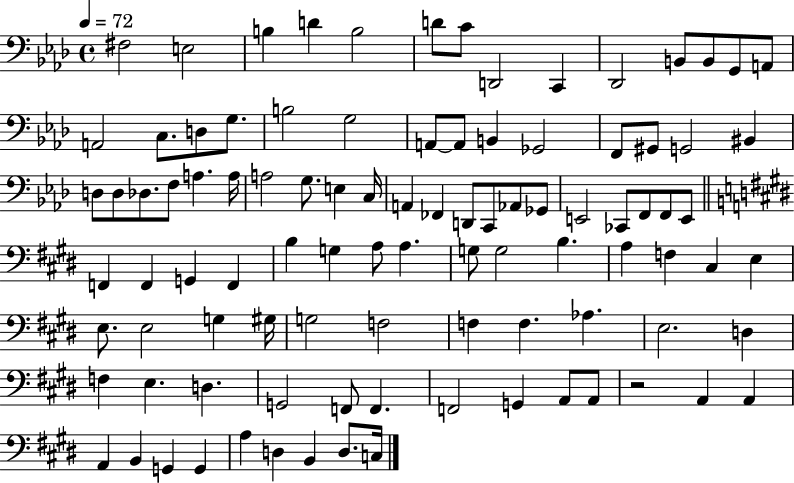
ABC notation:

X:1
T:
M:C
L:1/8
Q:1/4=72
K:Ab clef=bass
^F,4 =E,4 | =B,2 =D2 =B,4 | =D C =D,,4 C,,2 | D,,4 =B,, =B,, G,, =A,, |
=A,,4 C,3/2 =D, G,3/2 | =B,4 G,4 | =A,,- =A,, =B,,2 _G,,4 | F,, ^G,, =G,,4 ^B,,2 |
=D, =D, _D,3/2 F, =A,3 =A,/2 | =A,4 G,3/2 =E,2 C,/2 | =A,,2 _F,,2 =D,, C,, _A,, _G,, | =E,,4 _C,, F,, F,, =E,, ||
K:E clef=bass
=F,,2 =F,,2 =G,,2 =F,,2 | B,2 =G,2 A, A,3 | =G, =G,4 B,3 | A,2 =F,2 C,2 E,2 |
E,3/2 E,4 =G,2 ^G,/2 | =G,4 =F,4 | =F,2 =F,3 _A,3 | E,6 =D,2 |
=F,2 E,3 =D,3 | =G,,4 =F,, =F,,3 | =F,,4 =G,,2 A,, A,, | z4 A,,2 A,,2 |
A,,2 B,,2 =G,,2 =G,,2 | A,2 =D,2 B,,2 =D,3/2 =C,/2 |]